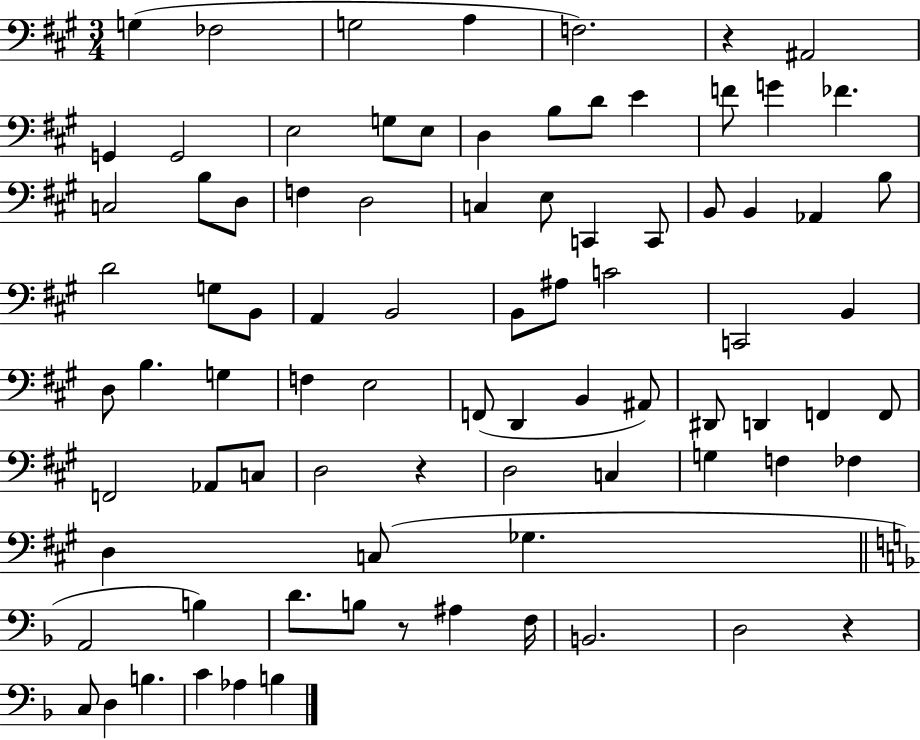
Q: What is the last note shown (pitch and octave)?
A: B3